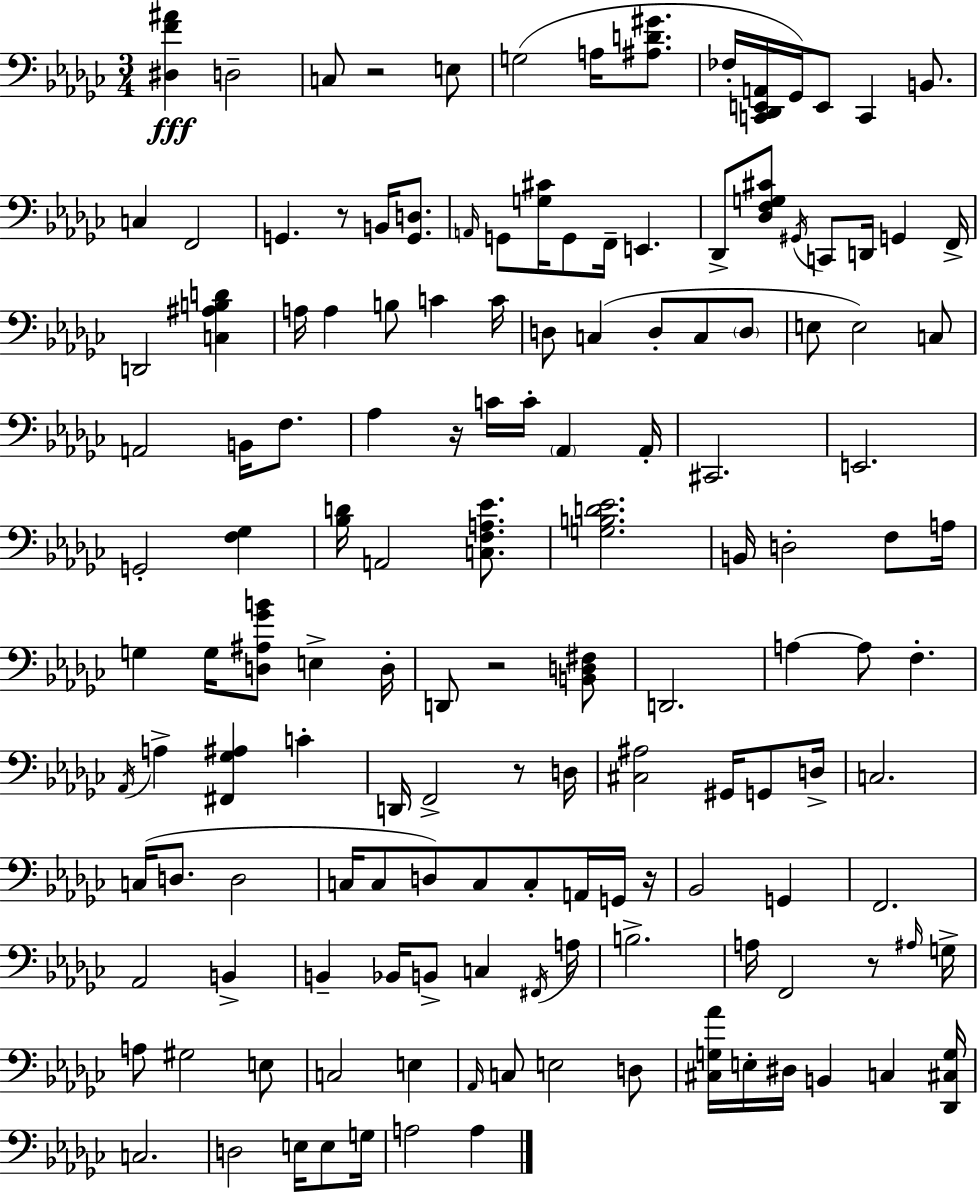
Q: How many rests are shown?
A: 7